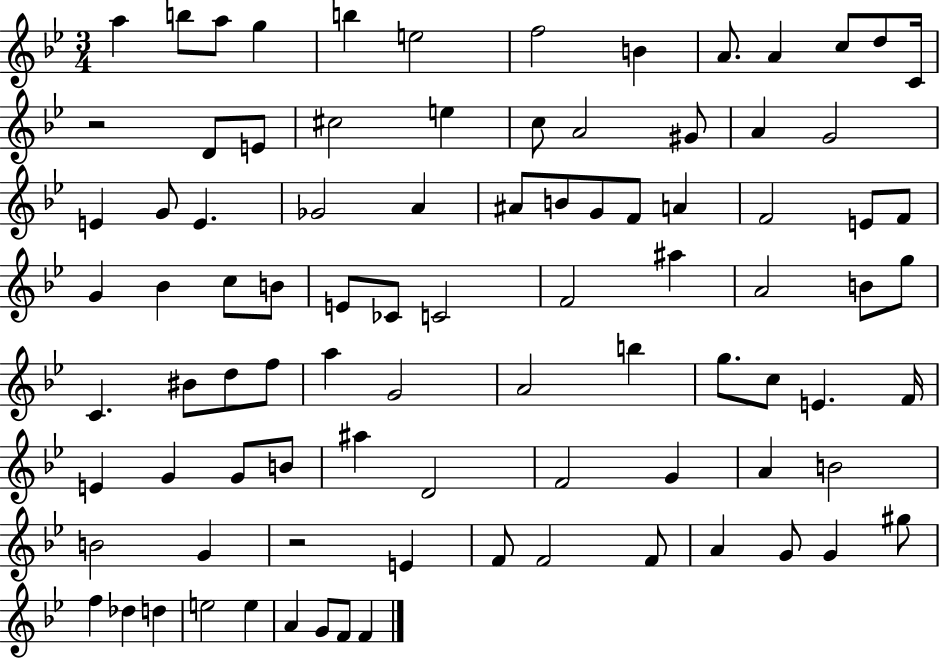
{
  \clef treble
  \numericTimeSignature
  \time 3/4
  \key bes \major
  a''4 b''8 a''8 g''4 | b''4 e''2 | f''2 b'4 | a'8. a'4 c''8 d''8 c'16 | \break r2 d'8 e'8 | cis''2 e''4 | c''8 a'2 gis'8 | a'4 g'2 | \break e'4 g'8 e'4. | ges'2 a'4 | ais'8 b'8 g'8 f'8 a'4 | f'2 e'8 f'8 | \break g'4 bes'4 c''8 b'8 | e'8 ces'8 c'2 | f'2 ais''4 | a'2 b'8 g''8 | \break c'4. bis'8 d''8 f''8 | a''4 g'2 | a'2 b''4 | g''8. c''8 e'4. f'16 | \break e'4 g'4 g'8 b'8 | ais''4 d'2 | f'2 g'4 | a'4 b'2 | \break b'2 g'4 | r2 e'4 | f'8 f'2 f'8 | a'4 g'8 g'4 gis''8 | \break f''4 des''4 d''4 | e''2 e''4 | a'4 g'8 f'8 f'4 | \bar "|."
}